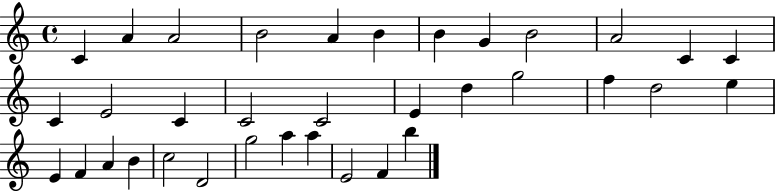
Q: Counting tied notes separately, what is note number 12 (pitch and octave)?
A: C4